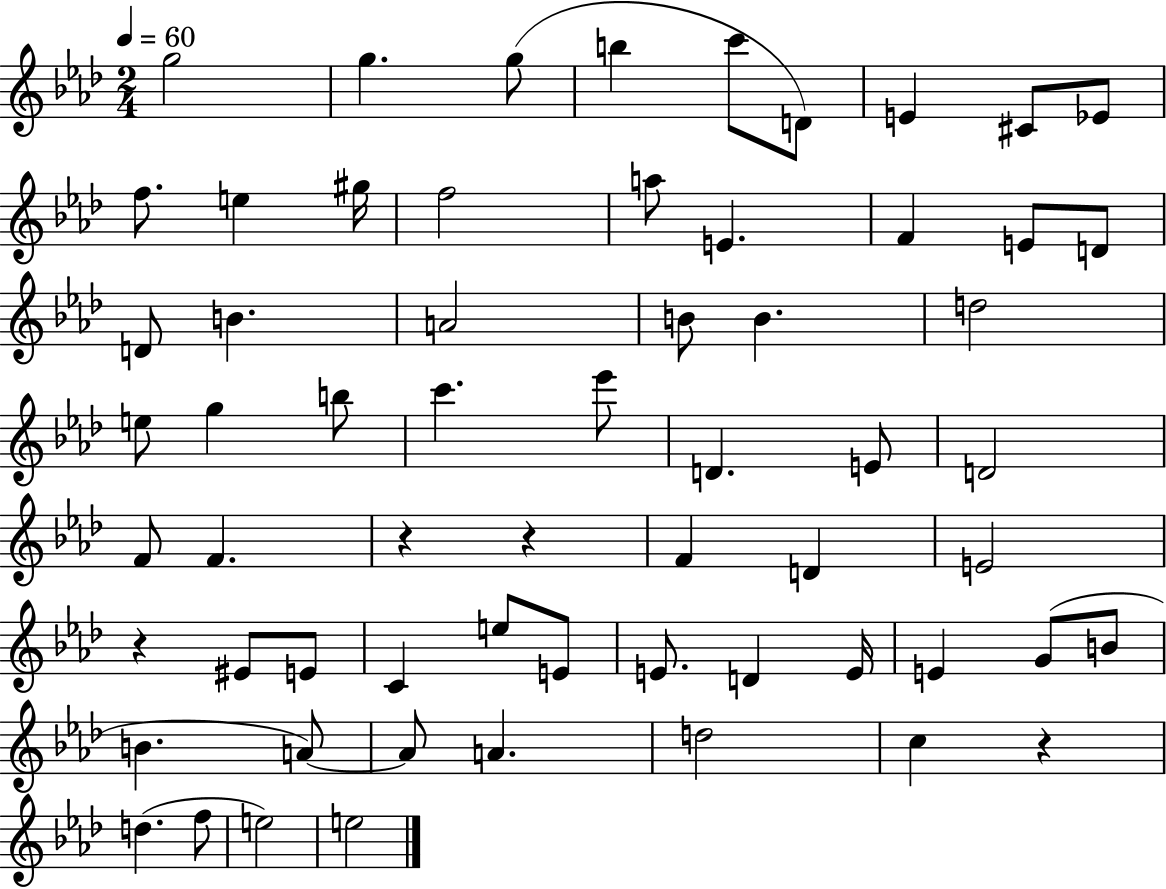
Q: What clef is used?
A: treble